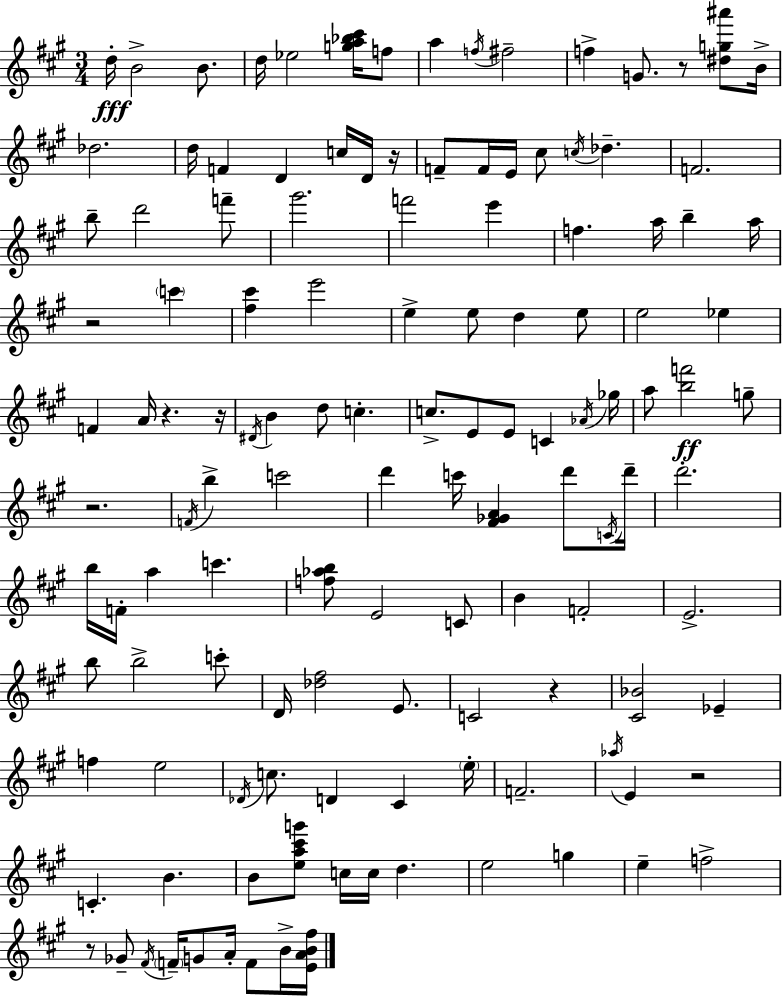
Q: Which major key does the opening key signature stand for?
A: A major